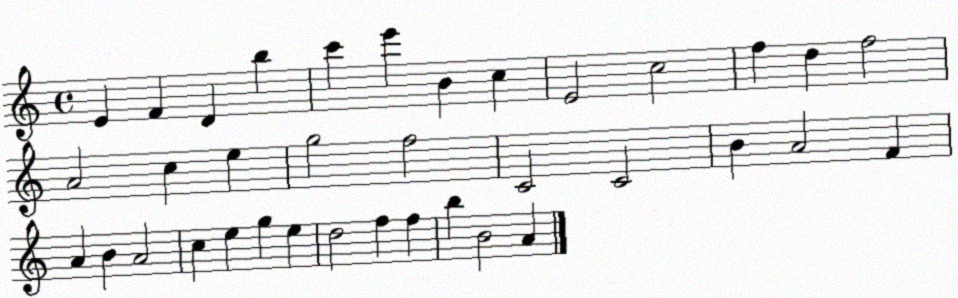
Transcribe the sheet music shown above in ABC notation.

X:1
T:
M:C
L:1/8
K:C
E2 F2 D2 b2 | c'2 e'2 B2 c2 | E4 c4 | f2 d2 f4 |
A4 c2 e2 | g4 f4 | C4 C4 | B2 A4 F2 |
A2 B2 A4 | c2 e2 g2 e2 | d4 f2 f2 | b2 B4 A2 |]